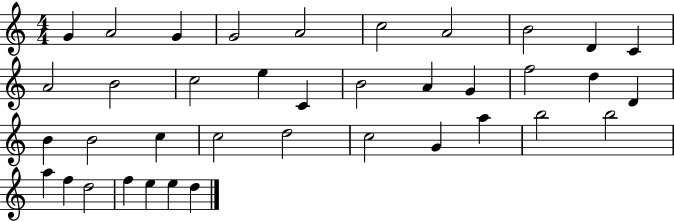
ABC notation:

X:1
T:
M:4/4
L:1/8
K:C
G2 A4 G2 | G4 A4 | c4 A4 | B4 D2 C2 |
A4 B4 | c4 e2 C2 | B4 A2 G2 | f4 d2 D2 |
B2 B4 c2 | c4 d4 | c4 G2 a2 | b4 b4 |
a2 f2 d4 | f2 e2 e2 d2 |]